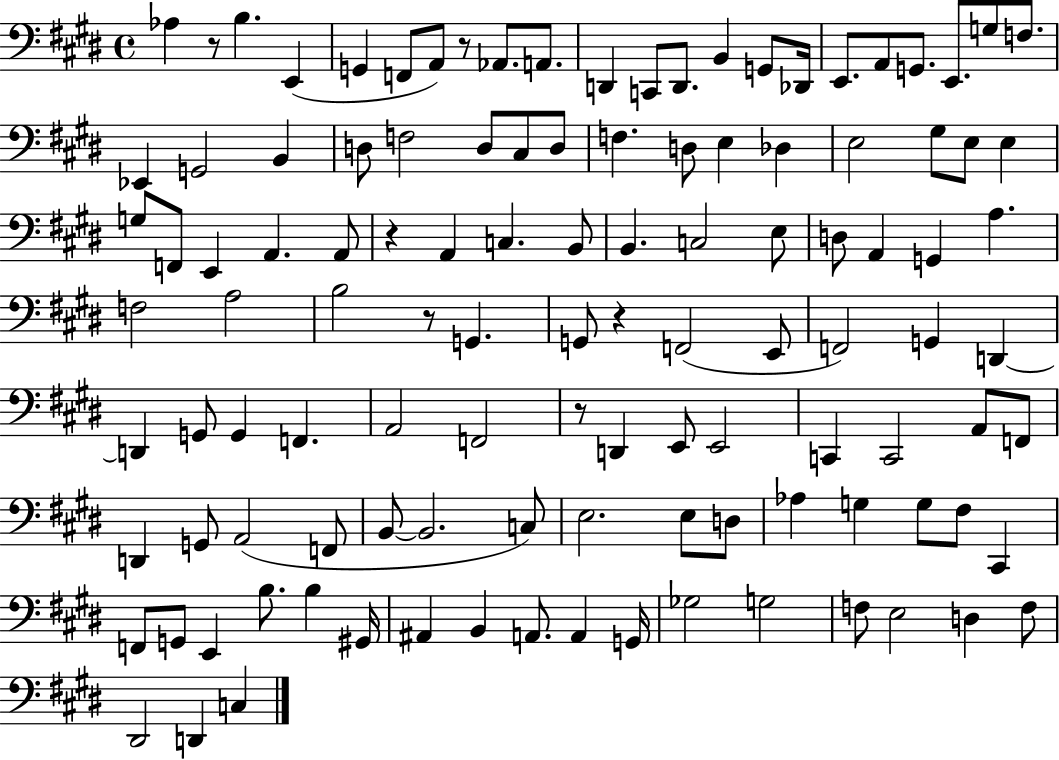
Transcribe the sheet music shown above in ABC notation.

X:1
T:
M:C
L:1/8
K:E clef=bass
_A,2 z B,3 (E,,2 | =G,,2 =F,, A,,) z _A,,3/2 =A,,3/2 | =D,,2 =C,, =D,,3/2 B,,2 =G,, _D,,/2 | E,,3/2 A,, =G,,3/2 E,,3/2 =G, =F,3/2 |
_E,,2 =G,,4 B,,2 | =D, =F,4 =D, C, =D, | =F,3 =D, E,2 _D,2 | E,4 G, E, E,2 |
=G, =F,, E,,2 A,,3 A,, | z2 A,,2 =C,3 B,, | B,,3 =C,4 E, | =D, A,,2 =G,,2 A,3 |
=F,4 A,4 | B,4 z =G,,3 | =G,, z2 (=F,,4 E,, | =F,,4) =G,,2 =D,,2- |
=D,,2 =G,, =G,,2 =F,,3 | A,,4 =F,,4 | z =D,,2 E,, E,,4 | =C,,2 =C,,4 A,, =F,, |
=D,,2 =G,, (A,,4 =F,, | B,,- B,,6 =C,) | E,6 E, =D, | _A,2 =G,2 =G, F, C,,2 |
=F,, =G,, E,,2 B,3/2 B,2 ^G,,/2 | ^A,,2 B,,2 =A,,3/2 =A,,2 =G,,/2 | _G,4 =G,4 | =F, E,4 =D,2 =F, |
D,,4 =D,,2 =C,2 |]